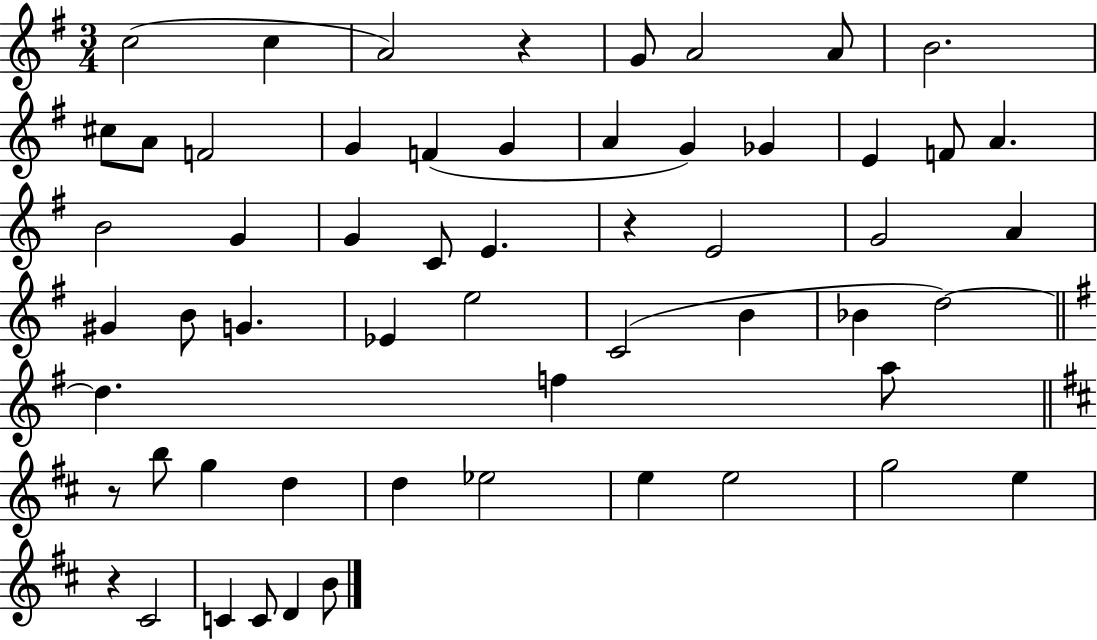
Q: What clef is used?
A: treble